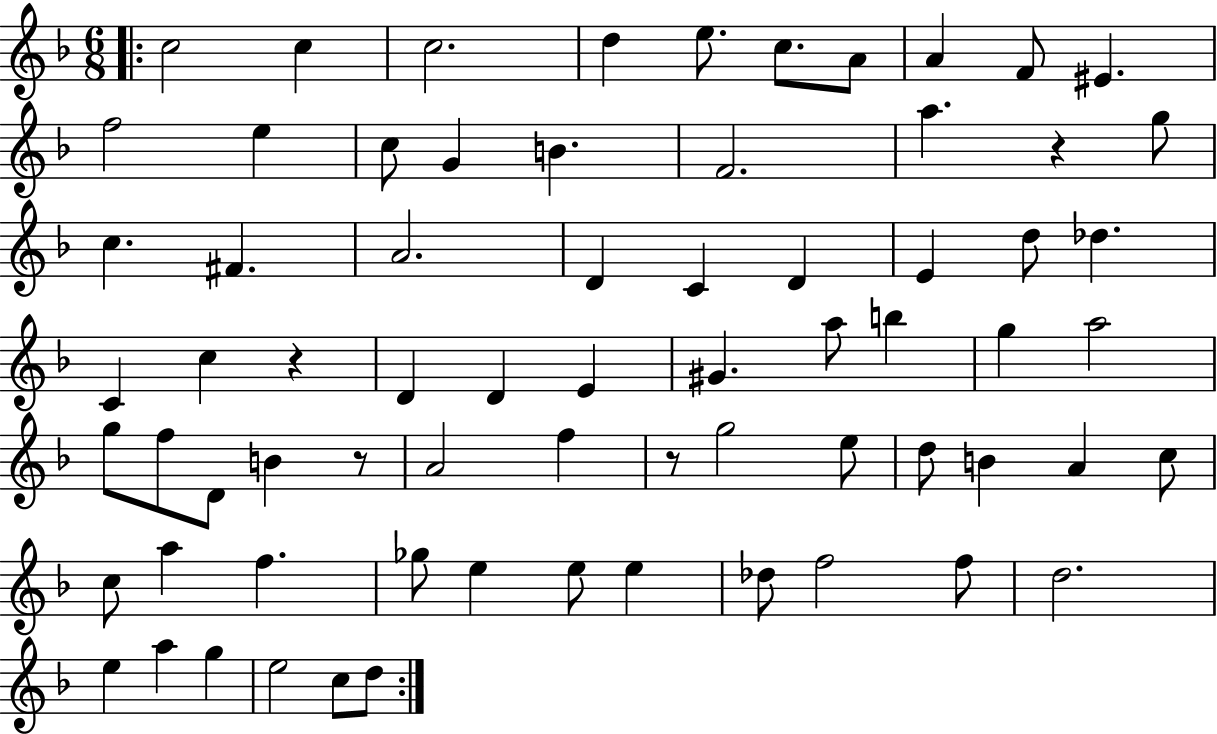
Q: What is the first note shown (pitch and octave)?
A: C5